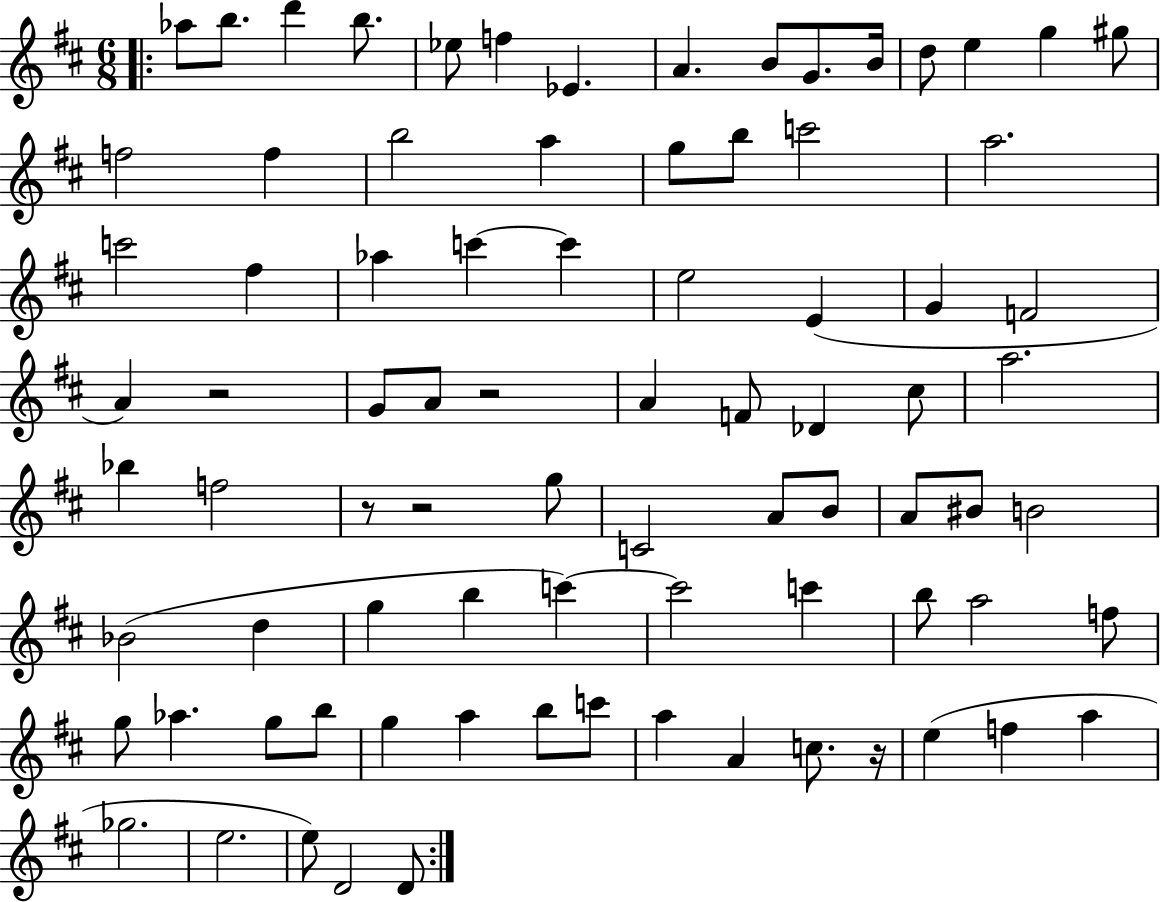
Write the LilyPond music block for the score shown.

{
  \clef treble
  \numericTimeSignature
  \time 6/8
  \key d \major
  \repeat volta 2 { \bar ".|:" aes''8 b''8. d'''4 b''8. | ees''8 f''4 ees'4. | a'4. b'8 g'8. b'16 | d''8 e''4 g''4 gis''8 | \break f''2 f''4 | b''2 a''4 | g''8 b''8 c'''2 | a''2. | \break c'''2 fis''4 | aes''4 c'''4~ c'''4 | e''2 e'4( | g'4 f'2 | \break a'4) r2 | g'8 a'8 r2 | a'4 f'8 des'4 cis''8 | a''2. | \break bes''4 f''2 | r8 r2 g''8 | c'2 a'8 b'8 | a'8 bis'8 b'2 | \break bes'2( d''4 | g''4 b''4 c'''4~) | c'''2 c'''4 | b''8 a''2 f''8 | \break g''8 aes''4. g''8 b''8 | g''4 a''4 b''8 c'''8 | a''4 a'4 c''8. r16 | e''4( f''4 a''4 | \break ges''2. | e''2. | e''8) d'2 d'8 | }
}